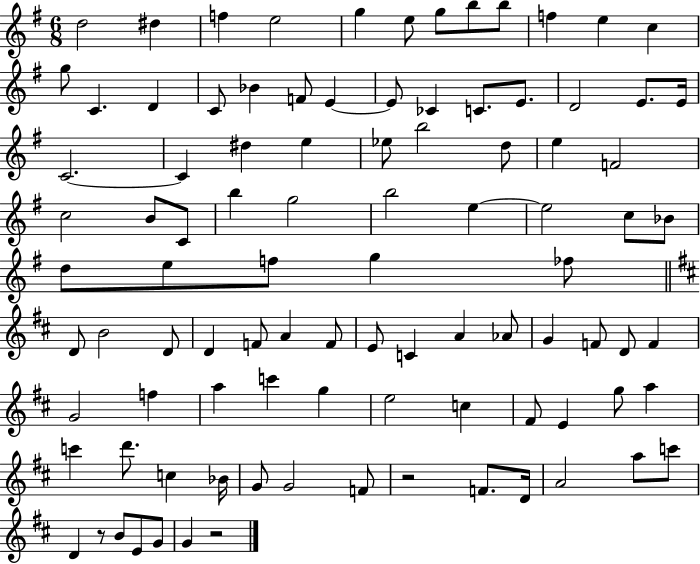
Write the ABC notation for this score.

X:1
T:
M:6/8
L:1/8
K:G
d4 ^d2 | =f2 e4 | g2 e g b b | =f2 e2 c2 |
g C3 D2 | C _B2 =F E2- | E _C2 =C3/2 E3/2 | D4 E3/2 E/2 |
C6- | C2 ^d2 e2 | _e b4 d | e2 =F4 |
c4 B C | b2 g4 | b4 e2- | e4 c _B |
d e =f g2 _f ||
K:D
D B4 D | D2 =F A2 =F | E =C2 A2 _A | G2 =F D =F2 |
G4 =f2 | a2 =c'2 g2 | e4 =c2 | F E2 g a2 |
=c'2 d'3/2 =c2 _B/2 | G G4 =F | z4 =F3/2 D/2 | A4 a =c' |
D2 z B E G | G2 z4 |]